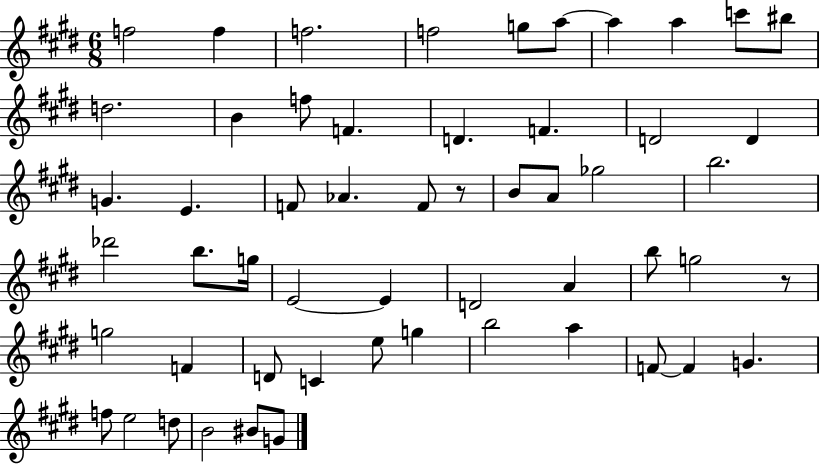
F5/h F5/q F5/h. F5/h G5/e A5/e A5/q A5/q C6/e B#5/e D5/h. B4/q F5/e F4/q. D4/q. F4/q. D4/h D4/q G4/q. E4/q. F4/e Ab4/q. F4/e R/e B4/e A4/e Gb5/h B5/h. Db6/h B5/e. G5/s E4/h E4/q D4/h A4/q B5/e G5/h R/e G5/h F4/q D4/e C4/q E5/e G5/q B5/h A5/q F4/e F4/q G4/q. F5/e E5/h D5/e B4/h B#4/e G4/e